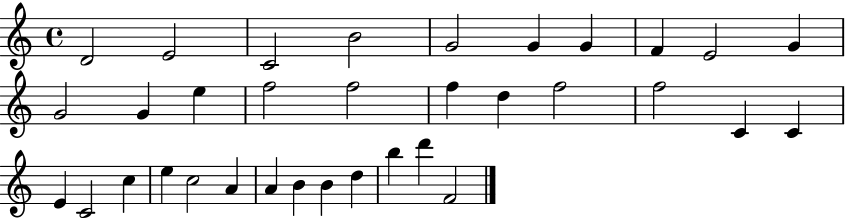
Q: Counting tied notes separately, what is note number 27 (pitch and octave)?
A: A4